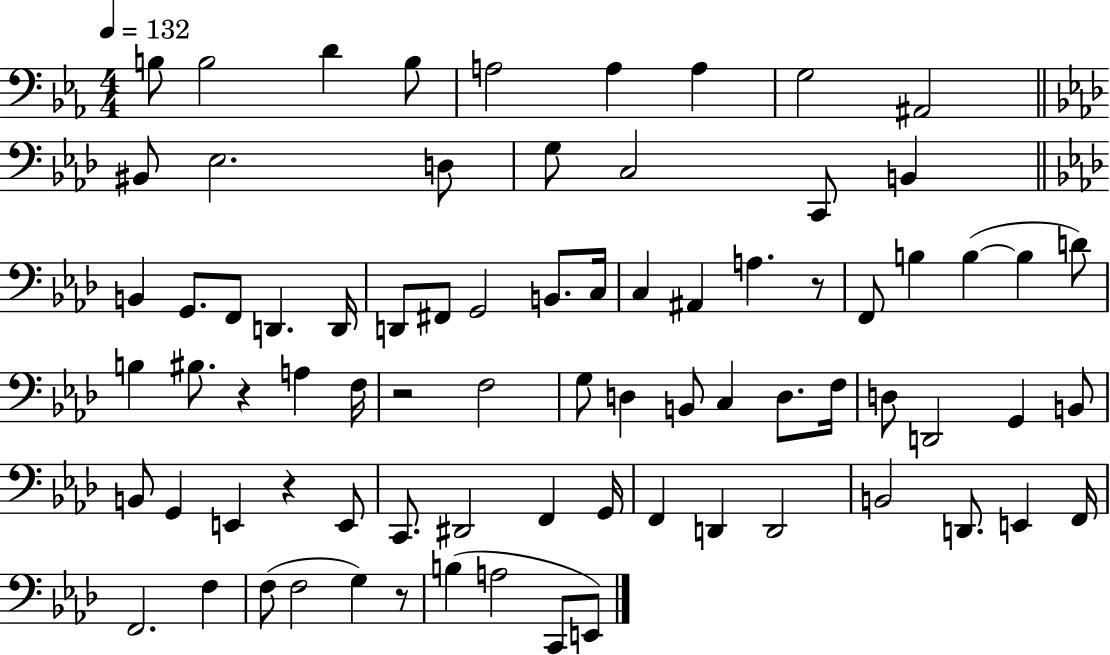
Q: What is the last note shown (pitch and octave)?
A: E2